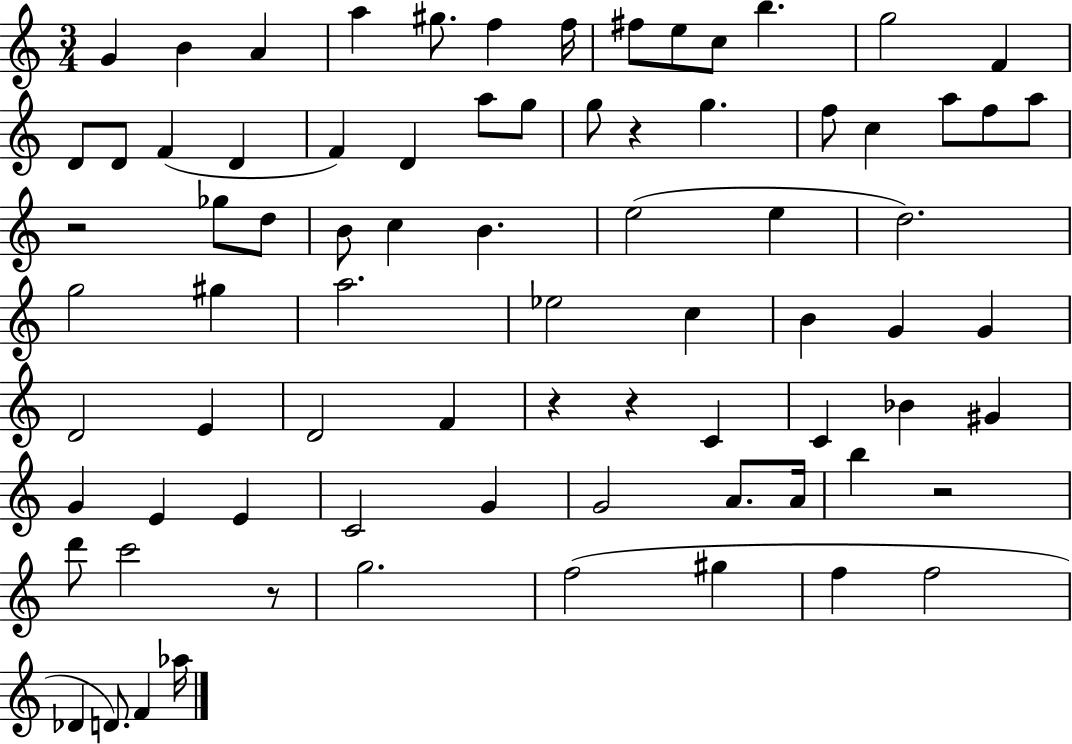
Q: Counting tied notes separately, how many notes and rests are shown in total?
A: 78